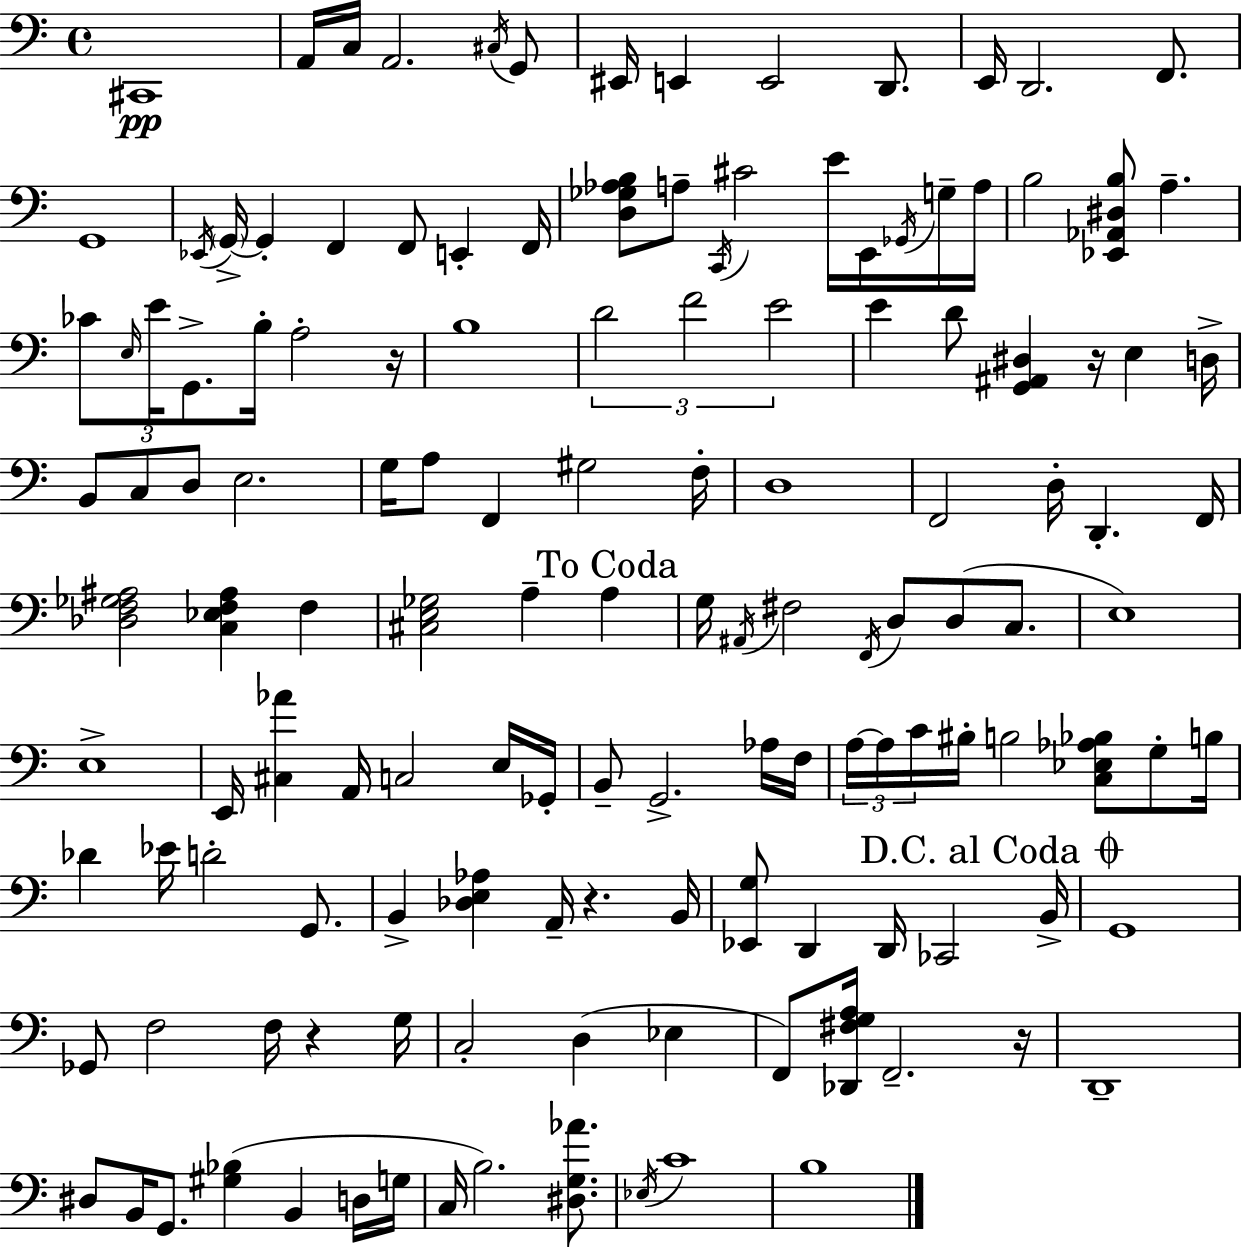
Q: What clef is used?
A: bass